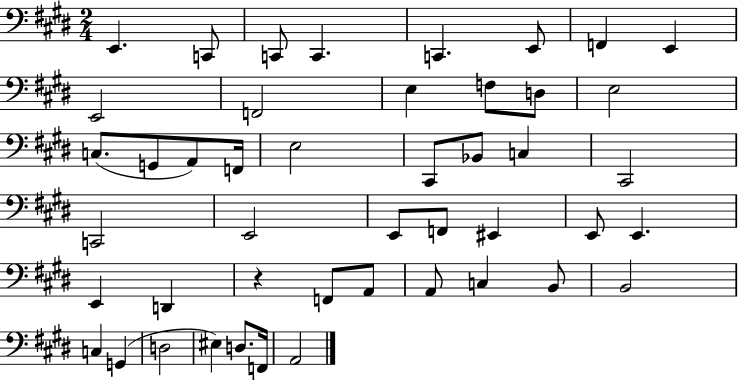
E2/q. C2/e C2/e C2/q. C2/q. E2/e F2/q E2/q E2/h F2/h E3/q F3/e D3/e E3/h C3/e. G2/e A2/e F2/s E3/h C#2/e Bb2/e C3/q C#2/h C2/h E2/h E2/e F2/e E#2/q E2/e E2/q. E2/q D2/q R/q F2/e A2/e A2/e C3/q B2/e B2/h C3/q G2/q D3/h E#3/q D3/e. F2/s A2/h